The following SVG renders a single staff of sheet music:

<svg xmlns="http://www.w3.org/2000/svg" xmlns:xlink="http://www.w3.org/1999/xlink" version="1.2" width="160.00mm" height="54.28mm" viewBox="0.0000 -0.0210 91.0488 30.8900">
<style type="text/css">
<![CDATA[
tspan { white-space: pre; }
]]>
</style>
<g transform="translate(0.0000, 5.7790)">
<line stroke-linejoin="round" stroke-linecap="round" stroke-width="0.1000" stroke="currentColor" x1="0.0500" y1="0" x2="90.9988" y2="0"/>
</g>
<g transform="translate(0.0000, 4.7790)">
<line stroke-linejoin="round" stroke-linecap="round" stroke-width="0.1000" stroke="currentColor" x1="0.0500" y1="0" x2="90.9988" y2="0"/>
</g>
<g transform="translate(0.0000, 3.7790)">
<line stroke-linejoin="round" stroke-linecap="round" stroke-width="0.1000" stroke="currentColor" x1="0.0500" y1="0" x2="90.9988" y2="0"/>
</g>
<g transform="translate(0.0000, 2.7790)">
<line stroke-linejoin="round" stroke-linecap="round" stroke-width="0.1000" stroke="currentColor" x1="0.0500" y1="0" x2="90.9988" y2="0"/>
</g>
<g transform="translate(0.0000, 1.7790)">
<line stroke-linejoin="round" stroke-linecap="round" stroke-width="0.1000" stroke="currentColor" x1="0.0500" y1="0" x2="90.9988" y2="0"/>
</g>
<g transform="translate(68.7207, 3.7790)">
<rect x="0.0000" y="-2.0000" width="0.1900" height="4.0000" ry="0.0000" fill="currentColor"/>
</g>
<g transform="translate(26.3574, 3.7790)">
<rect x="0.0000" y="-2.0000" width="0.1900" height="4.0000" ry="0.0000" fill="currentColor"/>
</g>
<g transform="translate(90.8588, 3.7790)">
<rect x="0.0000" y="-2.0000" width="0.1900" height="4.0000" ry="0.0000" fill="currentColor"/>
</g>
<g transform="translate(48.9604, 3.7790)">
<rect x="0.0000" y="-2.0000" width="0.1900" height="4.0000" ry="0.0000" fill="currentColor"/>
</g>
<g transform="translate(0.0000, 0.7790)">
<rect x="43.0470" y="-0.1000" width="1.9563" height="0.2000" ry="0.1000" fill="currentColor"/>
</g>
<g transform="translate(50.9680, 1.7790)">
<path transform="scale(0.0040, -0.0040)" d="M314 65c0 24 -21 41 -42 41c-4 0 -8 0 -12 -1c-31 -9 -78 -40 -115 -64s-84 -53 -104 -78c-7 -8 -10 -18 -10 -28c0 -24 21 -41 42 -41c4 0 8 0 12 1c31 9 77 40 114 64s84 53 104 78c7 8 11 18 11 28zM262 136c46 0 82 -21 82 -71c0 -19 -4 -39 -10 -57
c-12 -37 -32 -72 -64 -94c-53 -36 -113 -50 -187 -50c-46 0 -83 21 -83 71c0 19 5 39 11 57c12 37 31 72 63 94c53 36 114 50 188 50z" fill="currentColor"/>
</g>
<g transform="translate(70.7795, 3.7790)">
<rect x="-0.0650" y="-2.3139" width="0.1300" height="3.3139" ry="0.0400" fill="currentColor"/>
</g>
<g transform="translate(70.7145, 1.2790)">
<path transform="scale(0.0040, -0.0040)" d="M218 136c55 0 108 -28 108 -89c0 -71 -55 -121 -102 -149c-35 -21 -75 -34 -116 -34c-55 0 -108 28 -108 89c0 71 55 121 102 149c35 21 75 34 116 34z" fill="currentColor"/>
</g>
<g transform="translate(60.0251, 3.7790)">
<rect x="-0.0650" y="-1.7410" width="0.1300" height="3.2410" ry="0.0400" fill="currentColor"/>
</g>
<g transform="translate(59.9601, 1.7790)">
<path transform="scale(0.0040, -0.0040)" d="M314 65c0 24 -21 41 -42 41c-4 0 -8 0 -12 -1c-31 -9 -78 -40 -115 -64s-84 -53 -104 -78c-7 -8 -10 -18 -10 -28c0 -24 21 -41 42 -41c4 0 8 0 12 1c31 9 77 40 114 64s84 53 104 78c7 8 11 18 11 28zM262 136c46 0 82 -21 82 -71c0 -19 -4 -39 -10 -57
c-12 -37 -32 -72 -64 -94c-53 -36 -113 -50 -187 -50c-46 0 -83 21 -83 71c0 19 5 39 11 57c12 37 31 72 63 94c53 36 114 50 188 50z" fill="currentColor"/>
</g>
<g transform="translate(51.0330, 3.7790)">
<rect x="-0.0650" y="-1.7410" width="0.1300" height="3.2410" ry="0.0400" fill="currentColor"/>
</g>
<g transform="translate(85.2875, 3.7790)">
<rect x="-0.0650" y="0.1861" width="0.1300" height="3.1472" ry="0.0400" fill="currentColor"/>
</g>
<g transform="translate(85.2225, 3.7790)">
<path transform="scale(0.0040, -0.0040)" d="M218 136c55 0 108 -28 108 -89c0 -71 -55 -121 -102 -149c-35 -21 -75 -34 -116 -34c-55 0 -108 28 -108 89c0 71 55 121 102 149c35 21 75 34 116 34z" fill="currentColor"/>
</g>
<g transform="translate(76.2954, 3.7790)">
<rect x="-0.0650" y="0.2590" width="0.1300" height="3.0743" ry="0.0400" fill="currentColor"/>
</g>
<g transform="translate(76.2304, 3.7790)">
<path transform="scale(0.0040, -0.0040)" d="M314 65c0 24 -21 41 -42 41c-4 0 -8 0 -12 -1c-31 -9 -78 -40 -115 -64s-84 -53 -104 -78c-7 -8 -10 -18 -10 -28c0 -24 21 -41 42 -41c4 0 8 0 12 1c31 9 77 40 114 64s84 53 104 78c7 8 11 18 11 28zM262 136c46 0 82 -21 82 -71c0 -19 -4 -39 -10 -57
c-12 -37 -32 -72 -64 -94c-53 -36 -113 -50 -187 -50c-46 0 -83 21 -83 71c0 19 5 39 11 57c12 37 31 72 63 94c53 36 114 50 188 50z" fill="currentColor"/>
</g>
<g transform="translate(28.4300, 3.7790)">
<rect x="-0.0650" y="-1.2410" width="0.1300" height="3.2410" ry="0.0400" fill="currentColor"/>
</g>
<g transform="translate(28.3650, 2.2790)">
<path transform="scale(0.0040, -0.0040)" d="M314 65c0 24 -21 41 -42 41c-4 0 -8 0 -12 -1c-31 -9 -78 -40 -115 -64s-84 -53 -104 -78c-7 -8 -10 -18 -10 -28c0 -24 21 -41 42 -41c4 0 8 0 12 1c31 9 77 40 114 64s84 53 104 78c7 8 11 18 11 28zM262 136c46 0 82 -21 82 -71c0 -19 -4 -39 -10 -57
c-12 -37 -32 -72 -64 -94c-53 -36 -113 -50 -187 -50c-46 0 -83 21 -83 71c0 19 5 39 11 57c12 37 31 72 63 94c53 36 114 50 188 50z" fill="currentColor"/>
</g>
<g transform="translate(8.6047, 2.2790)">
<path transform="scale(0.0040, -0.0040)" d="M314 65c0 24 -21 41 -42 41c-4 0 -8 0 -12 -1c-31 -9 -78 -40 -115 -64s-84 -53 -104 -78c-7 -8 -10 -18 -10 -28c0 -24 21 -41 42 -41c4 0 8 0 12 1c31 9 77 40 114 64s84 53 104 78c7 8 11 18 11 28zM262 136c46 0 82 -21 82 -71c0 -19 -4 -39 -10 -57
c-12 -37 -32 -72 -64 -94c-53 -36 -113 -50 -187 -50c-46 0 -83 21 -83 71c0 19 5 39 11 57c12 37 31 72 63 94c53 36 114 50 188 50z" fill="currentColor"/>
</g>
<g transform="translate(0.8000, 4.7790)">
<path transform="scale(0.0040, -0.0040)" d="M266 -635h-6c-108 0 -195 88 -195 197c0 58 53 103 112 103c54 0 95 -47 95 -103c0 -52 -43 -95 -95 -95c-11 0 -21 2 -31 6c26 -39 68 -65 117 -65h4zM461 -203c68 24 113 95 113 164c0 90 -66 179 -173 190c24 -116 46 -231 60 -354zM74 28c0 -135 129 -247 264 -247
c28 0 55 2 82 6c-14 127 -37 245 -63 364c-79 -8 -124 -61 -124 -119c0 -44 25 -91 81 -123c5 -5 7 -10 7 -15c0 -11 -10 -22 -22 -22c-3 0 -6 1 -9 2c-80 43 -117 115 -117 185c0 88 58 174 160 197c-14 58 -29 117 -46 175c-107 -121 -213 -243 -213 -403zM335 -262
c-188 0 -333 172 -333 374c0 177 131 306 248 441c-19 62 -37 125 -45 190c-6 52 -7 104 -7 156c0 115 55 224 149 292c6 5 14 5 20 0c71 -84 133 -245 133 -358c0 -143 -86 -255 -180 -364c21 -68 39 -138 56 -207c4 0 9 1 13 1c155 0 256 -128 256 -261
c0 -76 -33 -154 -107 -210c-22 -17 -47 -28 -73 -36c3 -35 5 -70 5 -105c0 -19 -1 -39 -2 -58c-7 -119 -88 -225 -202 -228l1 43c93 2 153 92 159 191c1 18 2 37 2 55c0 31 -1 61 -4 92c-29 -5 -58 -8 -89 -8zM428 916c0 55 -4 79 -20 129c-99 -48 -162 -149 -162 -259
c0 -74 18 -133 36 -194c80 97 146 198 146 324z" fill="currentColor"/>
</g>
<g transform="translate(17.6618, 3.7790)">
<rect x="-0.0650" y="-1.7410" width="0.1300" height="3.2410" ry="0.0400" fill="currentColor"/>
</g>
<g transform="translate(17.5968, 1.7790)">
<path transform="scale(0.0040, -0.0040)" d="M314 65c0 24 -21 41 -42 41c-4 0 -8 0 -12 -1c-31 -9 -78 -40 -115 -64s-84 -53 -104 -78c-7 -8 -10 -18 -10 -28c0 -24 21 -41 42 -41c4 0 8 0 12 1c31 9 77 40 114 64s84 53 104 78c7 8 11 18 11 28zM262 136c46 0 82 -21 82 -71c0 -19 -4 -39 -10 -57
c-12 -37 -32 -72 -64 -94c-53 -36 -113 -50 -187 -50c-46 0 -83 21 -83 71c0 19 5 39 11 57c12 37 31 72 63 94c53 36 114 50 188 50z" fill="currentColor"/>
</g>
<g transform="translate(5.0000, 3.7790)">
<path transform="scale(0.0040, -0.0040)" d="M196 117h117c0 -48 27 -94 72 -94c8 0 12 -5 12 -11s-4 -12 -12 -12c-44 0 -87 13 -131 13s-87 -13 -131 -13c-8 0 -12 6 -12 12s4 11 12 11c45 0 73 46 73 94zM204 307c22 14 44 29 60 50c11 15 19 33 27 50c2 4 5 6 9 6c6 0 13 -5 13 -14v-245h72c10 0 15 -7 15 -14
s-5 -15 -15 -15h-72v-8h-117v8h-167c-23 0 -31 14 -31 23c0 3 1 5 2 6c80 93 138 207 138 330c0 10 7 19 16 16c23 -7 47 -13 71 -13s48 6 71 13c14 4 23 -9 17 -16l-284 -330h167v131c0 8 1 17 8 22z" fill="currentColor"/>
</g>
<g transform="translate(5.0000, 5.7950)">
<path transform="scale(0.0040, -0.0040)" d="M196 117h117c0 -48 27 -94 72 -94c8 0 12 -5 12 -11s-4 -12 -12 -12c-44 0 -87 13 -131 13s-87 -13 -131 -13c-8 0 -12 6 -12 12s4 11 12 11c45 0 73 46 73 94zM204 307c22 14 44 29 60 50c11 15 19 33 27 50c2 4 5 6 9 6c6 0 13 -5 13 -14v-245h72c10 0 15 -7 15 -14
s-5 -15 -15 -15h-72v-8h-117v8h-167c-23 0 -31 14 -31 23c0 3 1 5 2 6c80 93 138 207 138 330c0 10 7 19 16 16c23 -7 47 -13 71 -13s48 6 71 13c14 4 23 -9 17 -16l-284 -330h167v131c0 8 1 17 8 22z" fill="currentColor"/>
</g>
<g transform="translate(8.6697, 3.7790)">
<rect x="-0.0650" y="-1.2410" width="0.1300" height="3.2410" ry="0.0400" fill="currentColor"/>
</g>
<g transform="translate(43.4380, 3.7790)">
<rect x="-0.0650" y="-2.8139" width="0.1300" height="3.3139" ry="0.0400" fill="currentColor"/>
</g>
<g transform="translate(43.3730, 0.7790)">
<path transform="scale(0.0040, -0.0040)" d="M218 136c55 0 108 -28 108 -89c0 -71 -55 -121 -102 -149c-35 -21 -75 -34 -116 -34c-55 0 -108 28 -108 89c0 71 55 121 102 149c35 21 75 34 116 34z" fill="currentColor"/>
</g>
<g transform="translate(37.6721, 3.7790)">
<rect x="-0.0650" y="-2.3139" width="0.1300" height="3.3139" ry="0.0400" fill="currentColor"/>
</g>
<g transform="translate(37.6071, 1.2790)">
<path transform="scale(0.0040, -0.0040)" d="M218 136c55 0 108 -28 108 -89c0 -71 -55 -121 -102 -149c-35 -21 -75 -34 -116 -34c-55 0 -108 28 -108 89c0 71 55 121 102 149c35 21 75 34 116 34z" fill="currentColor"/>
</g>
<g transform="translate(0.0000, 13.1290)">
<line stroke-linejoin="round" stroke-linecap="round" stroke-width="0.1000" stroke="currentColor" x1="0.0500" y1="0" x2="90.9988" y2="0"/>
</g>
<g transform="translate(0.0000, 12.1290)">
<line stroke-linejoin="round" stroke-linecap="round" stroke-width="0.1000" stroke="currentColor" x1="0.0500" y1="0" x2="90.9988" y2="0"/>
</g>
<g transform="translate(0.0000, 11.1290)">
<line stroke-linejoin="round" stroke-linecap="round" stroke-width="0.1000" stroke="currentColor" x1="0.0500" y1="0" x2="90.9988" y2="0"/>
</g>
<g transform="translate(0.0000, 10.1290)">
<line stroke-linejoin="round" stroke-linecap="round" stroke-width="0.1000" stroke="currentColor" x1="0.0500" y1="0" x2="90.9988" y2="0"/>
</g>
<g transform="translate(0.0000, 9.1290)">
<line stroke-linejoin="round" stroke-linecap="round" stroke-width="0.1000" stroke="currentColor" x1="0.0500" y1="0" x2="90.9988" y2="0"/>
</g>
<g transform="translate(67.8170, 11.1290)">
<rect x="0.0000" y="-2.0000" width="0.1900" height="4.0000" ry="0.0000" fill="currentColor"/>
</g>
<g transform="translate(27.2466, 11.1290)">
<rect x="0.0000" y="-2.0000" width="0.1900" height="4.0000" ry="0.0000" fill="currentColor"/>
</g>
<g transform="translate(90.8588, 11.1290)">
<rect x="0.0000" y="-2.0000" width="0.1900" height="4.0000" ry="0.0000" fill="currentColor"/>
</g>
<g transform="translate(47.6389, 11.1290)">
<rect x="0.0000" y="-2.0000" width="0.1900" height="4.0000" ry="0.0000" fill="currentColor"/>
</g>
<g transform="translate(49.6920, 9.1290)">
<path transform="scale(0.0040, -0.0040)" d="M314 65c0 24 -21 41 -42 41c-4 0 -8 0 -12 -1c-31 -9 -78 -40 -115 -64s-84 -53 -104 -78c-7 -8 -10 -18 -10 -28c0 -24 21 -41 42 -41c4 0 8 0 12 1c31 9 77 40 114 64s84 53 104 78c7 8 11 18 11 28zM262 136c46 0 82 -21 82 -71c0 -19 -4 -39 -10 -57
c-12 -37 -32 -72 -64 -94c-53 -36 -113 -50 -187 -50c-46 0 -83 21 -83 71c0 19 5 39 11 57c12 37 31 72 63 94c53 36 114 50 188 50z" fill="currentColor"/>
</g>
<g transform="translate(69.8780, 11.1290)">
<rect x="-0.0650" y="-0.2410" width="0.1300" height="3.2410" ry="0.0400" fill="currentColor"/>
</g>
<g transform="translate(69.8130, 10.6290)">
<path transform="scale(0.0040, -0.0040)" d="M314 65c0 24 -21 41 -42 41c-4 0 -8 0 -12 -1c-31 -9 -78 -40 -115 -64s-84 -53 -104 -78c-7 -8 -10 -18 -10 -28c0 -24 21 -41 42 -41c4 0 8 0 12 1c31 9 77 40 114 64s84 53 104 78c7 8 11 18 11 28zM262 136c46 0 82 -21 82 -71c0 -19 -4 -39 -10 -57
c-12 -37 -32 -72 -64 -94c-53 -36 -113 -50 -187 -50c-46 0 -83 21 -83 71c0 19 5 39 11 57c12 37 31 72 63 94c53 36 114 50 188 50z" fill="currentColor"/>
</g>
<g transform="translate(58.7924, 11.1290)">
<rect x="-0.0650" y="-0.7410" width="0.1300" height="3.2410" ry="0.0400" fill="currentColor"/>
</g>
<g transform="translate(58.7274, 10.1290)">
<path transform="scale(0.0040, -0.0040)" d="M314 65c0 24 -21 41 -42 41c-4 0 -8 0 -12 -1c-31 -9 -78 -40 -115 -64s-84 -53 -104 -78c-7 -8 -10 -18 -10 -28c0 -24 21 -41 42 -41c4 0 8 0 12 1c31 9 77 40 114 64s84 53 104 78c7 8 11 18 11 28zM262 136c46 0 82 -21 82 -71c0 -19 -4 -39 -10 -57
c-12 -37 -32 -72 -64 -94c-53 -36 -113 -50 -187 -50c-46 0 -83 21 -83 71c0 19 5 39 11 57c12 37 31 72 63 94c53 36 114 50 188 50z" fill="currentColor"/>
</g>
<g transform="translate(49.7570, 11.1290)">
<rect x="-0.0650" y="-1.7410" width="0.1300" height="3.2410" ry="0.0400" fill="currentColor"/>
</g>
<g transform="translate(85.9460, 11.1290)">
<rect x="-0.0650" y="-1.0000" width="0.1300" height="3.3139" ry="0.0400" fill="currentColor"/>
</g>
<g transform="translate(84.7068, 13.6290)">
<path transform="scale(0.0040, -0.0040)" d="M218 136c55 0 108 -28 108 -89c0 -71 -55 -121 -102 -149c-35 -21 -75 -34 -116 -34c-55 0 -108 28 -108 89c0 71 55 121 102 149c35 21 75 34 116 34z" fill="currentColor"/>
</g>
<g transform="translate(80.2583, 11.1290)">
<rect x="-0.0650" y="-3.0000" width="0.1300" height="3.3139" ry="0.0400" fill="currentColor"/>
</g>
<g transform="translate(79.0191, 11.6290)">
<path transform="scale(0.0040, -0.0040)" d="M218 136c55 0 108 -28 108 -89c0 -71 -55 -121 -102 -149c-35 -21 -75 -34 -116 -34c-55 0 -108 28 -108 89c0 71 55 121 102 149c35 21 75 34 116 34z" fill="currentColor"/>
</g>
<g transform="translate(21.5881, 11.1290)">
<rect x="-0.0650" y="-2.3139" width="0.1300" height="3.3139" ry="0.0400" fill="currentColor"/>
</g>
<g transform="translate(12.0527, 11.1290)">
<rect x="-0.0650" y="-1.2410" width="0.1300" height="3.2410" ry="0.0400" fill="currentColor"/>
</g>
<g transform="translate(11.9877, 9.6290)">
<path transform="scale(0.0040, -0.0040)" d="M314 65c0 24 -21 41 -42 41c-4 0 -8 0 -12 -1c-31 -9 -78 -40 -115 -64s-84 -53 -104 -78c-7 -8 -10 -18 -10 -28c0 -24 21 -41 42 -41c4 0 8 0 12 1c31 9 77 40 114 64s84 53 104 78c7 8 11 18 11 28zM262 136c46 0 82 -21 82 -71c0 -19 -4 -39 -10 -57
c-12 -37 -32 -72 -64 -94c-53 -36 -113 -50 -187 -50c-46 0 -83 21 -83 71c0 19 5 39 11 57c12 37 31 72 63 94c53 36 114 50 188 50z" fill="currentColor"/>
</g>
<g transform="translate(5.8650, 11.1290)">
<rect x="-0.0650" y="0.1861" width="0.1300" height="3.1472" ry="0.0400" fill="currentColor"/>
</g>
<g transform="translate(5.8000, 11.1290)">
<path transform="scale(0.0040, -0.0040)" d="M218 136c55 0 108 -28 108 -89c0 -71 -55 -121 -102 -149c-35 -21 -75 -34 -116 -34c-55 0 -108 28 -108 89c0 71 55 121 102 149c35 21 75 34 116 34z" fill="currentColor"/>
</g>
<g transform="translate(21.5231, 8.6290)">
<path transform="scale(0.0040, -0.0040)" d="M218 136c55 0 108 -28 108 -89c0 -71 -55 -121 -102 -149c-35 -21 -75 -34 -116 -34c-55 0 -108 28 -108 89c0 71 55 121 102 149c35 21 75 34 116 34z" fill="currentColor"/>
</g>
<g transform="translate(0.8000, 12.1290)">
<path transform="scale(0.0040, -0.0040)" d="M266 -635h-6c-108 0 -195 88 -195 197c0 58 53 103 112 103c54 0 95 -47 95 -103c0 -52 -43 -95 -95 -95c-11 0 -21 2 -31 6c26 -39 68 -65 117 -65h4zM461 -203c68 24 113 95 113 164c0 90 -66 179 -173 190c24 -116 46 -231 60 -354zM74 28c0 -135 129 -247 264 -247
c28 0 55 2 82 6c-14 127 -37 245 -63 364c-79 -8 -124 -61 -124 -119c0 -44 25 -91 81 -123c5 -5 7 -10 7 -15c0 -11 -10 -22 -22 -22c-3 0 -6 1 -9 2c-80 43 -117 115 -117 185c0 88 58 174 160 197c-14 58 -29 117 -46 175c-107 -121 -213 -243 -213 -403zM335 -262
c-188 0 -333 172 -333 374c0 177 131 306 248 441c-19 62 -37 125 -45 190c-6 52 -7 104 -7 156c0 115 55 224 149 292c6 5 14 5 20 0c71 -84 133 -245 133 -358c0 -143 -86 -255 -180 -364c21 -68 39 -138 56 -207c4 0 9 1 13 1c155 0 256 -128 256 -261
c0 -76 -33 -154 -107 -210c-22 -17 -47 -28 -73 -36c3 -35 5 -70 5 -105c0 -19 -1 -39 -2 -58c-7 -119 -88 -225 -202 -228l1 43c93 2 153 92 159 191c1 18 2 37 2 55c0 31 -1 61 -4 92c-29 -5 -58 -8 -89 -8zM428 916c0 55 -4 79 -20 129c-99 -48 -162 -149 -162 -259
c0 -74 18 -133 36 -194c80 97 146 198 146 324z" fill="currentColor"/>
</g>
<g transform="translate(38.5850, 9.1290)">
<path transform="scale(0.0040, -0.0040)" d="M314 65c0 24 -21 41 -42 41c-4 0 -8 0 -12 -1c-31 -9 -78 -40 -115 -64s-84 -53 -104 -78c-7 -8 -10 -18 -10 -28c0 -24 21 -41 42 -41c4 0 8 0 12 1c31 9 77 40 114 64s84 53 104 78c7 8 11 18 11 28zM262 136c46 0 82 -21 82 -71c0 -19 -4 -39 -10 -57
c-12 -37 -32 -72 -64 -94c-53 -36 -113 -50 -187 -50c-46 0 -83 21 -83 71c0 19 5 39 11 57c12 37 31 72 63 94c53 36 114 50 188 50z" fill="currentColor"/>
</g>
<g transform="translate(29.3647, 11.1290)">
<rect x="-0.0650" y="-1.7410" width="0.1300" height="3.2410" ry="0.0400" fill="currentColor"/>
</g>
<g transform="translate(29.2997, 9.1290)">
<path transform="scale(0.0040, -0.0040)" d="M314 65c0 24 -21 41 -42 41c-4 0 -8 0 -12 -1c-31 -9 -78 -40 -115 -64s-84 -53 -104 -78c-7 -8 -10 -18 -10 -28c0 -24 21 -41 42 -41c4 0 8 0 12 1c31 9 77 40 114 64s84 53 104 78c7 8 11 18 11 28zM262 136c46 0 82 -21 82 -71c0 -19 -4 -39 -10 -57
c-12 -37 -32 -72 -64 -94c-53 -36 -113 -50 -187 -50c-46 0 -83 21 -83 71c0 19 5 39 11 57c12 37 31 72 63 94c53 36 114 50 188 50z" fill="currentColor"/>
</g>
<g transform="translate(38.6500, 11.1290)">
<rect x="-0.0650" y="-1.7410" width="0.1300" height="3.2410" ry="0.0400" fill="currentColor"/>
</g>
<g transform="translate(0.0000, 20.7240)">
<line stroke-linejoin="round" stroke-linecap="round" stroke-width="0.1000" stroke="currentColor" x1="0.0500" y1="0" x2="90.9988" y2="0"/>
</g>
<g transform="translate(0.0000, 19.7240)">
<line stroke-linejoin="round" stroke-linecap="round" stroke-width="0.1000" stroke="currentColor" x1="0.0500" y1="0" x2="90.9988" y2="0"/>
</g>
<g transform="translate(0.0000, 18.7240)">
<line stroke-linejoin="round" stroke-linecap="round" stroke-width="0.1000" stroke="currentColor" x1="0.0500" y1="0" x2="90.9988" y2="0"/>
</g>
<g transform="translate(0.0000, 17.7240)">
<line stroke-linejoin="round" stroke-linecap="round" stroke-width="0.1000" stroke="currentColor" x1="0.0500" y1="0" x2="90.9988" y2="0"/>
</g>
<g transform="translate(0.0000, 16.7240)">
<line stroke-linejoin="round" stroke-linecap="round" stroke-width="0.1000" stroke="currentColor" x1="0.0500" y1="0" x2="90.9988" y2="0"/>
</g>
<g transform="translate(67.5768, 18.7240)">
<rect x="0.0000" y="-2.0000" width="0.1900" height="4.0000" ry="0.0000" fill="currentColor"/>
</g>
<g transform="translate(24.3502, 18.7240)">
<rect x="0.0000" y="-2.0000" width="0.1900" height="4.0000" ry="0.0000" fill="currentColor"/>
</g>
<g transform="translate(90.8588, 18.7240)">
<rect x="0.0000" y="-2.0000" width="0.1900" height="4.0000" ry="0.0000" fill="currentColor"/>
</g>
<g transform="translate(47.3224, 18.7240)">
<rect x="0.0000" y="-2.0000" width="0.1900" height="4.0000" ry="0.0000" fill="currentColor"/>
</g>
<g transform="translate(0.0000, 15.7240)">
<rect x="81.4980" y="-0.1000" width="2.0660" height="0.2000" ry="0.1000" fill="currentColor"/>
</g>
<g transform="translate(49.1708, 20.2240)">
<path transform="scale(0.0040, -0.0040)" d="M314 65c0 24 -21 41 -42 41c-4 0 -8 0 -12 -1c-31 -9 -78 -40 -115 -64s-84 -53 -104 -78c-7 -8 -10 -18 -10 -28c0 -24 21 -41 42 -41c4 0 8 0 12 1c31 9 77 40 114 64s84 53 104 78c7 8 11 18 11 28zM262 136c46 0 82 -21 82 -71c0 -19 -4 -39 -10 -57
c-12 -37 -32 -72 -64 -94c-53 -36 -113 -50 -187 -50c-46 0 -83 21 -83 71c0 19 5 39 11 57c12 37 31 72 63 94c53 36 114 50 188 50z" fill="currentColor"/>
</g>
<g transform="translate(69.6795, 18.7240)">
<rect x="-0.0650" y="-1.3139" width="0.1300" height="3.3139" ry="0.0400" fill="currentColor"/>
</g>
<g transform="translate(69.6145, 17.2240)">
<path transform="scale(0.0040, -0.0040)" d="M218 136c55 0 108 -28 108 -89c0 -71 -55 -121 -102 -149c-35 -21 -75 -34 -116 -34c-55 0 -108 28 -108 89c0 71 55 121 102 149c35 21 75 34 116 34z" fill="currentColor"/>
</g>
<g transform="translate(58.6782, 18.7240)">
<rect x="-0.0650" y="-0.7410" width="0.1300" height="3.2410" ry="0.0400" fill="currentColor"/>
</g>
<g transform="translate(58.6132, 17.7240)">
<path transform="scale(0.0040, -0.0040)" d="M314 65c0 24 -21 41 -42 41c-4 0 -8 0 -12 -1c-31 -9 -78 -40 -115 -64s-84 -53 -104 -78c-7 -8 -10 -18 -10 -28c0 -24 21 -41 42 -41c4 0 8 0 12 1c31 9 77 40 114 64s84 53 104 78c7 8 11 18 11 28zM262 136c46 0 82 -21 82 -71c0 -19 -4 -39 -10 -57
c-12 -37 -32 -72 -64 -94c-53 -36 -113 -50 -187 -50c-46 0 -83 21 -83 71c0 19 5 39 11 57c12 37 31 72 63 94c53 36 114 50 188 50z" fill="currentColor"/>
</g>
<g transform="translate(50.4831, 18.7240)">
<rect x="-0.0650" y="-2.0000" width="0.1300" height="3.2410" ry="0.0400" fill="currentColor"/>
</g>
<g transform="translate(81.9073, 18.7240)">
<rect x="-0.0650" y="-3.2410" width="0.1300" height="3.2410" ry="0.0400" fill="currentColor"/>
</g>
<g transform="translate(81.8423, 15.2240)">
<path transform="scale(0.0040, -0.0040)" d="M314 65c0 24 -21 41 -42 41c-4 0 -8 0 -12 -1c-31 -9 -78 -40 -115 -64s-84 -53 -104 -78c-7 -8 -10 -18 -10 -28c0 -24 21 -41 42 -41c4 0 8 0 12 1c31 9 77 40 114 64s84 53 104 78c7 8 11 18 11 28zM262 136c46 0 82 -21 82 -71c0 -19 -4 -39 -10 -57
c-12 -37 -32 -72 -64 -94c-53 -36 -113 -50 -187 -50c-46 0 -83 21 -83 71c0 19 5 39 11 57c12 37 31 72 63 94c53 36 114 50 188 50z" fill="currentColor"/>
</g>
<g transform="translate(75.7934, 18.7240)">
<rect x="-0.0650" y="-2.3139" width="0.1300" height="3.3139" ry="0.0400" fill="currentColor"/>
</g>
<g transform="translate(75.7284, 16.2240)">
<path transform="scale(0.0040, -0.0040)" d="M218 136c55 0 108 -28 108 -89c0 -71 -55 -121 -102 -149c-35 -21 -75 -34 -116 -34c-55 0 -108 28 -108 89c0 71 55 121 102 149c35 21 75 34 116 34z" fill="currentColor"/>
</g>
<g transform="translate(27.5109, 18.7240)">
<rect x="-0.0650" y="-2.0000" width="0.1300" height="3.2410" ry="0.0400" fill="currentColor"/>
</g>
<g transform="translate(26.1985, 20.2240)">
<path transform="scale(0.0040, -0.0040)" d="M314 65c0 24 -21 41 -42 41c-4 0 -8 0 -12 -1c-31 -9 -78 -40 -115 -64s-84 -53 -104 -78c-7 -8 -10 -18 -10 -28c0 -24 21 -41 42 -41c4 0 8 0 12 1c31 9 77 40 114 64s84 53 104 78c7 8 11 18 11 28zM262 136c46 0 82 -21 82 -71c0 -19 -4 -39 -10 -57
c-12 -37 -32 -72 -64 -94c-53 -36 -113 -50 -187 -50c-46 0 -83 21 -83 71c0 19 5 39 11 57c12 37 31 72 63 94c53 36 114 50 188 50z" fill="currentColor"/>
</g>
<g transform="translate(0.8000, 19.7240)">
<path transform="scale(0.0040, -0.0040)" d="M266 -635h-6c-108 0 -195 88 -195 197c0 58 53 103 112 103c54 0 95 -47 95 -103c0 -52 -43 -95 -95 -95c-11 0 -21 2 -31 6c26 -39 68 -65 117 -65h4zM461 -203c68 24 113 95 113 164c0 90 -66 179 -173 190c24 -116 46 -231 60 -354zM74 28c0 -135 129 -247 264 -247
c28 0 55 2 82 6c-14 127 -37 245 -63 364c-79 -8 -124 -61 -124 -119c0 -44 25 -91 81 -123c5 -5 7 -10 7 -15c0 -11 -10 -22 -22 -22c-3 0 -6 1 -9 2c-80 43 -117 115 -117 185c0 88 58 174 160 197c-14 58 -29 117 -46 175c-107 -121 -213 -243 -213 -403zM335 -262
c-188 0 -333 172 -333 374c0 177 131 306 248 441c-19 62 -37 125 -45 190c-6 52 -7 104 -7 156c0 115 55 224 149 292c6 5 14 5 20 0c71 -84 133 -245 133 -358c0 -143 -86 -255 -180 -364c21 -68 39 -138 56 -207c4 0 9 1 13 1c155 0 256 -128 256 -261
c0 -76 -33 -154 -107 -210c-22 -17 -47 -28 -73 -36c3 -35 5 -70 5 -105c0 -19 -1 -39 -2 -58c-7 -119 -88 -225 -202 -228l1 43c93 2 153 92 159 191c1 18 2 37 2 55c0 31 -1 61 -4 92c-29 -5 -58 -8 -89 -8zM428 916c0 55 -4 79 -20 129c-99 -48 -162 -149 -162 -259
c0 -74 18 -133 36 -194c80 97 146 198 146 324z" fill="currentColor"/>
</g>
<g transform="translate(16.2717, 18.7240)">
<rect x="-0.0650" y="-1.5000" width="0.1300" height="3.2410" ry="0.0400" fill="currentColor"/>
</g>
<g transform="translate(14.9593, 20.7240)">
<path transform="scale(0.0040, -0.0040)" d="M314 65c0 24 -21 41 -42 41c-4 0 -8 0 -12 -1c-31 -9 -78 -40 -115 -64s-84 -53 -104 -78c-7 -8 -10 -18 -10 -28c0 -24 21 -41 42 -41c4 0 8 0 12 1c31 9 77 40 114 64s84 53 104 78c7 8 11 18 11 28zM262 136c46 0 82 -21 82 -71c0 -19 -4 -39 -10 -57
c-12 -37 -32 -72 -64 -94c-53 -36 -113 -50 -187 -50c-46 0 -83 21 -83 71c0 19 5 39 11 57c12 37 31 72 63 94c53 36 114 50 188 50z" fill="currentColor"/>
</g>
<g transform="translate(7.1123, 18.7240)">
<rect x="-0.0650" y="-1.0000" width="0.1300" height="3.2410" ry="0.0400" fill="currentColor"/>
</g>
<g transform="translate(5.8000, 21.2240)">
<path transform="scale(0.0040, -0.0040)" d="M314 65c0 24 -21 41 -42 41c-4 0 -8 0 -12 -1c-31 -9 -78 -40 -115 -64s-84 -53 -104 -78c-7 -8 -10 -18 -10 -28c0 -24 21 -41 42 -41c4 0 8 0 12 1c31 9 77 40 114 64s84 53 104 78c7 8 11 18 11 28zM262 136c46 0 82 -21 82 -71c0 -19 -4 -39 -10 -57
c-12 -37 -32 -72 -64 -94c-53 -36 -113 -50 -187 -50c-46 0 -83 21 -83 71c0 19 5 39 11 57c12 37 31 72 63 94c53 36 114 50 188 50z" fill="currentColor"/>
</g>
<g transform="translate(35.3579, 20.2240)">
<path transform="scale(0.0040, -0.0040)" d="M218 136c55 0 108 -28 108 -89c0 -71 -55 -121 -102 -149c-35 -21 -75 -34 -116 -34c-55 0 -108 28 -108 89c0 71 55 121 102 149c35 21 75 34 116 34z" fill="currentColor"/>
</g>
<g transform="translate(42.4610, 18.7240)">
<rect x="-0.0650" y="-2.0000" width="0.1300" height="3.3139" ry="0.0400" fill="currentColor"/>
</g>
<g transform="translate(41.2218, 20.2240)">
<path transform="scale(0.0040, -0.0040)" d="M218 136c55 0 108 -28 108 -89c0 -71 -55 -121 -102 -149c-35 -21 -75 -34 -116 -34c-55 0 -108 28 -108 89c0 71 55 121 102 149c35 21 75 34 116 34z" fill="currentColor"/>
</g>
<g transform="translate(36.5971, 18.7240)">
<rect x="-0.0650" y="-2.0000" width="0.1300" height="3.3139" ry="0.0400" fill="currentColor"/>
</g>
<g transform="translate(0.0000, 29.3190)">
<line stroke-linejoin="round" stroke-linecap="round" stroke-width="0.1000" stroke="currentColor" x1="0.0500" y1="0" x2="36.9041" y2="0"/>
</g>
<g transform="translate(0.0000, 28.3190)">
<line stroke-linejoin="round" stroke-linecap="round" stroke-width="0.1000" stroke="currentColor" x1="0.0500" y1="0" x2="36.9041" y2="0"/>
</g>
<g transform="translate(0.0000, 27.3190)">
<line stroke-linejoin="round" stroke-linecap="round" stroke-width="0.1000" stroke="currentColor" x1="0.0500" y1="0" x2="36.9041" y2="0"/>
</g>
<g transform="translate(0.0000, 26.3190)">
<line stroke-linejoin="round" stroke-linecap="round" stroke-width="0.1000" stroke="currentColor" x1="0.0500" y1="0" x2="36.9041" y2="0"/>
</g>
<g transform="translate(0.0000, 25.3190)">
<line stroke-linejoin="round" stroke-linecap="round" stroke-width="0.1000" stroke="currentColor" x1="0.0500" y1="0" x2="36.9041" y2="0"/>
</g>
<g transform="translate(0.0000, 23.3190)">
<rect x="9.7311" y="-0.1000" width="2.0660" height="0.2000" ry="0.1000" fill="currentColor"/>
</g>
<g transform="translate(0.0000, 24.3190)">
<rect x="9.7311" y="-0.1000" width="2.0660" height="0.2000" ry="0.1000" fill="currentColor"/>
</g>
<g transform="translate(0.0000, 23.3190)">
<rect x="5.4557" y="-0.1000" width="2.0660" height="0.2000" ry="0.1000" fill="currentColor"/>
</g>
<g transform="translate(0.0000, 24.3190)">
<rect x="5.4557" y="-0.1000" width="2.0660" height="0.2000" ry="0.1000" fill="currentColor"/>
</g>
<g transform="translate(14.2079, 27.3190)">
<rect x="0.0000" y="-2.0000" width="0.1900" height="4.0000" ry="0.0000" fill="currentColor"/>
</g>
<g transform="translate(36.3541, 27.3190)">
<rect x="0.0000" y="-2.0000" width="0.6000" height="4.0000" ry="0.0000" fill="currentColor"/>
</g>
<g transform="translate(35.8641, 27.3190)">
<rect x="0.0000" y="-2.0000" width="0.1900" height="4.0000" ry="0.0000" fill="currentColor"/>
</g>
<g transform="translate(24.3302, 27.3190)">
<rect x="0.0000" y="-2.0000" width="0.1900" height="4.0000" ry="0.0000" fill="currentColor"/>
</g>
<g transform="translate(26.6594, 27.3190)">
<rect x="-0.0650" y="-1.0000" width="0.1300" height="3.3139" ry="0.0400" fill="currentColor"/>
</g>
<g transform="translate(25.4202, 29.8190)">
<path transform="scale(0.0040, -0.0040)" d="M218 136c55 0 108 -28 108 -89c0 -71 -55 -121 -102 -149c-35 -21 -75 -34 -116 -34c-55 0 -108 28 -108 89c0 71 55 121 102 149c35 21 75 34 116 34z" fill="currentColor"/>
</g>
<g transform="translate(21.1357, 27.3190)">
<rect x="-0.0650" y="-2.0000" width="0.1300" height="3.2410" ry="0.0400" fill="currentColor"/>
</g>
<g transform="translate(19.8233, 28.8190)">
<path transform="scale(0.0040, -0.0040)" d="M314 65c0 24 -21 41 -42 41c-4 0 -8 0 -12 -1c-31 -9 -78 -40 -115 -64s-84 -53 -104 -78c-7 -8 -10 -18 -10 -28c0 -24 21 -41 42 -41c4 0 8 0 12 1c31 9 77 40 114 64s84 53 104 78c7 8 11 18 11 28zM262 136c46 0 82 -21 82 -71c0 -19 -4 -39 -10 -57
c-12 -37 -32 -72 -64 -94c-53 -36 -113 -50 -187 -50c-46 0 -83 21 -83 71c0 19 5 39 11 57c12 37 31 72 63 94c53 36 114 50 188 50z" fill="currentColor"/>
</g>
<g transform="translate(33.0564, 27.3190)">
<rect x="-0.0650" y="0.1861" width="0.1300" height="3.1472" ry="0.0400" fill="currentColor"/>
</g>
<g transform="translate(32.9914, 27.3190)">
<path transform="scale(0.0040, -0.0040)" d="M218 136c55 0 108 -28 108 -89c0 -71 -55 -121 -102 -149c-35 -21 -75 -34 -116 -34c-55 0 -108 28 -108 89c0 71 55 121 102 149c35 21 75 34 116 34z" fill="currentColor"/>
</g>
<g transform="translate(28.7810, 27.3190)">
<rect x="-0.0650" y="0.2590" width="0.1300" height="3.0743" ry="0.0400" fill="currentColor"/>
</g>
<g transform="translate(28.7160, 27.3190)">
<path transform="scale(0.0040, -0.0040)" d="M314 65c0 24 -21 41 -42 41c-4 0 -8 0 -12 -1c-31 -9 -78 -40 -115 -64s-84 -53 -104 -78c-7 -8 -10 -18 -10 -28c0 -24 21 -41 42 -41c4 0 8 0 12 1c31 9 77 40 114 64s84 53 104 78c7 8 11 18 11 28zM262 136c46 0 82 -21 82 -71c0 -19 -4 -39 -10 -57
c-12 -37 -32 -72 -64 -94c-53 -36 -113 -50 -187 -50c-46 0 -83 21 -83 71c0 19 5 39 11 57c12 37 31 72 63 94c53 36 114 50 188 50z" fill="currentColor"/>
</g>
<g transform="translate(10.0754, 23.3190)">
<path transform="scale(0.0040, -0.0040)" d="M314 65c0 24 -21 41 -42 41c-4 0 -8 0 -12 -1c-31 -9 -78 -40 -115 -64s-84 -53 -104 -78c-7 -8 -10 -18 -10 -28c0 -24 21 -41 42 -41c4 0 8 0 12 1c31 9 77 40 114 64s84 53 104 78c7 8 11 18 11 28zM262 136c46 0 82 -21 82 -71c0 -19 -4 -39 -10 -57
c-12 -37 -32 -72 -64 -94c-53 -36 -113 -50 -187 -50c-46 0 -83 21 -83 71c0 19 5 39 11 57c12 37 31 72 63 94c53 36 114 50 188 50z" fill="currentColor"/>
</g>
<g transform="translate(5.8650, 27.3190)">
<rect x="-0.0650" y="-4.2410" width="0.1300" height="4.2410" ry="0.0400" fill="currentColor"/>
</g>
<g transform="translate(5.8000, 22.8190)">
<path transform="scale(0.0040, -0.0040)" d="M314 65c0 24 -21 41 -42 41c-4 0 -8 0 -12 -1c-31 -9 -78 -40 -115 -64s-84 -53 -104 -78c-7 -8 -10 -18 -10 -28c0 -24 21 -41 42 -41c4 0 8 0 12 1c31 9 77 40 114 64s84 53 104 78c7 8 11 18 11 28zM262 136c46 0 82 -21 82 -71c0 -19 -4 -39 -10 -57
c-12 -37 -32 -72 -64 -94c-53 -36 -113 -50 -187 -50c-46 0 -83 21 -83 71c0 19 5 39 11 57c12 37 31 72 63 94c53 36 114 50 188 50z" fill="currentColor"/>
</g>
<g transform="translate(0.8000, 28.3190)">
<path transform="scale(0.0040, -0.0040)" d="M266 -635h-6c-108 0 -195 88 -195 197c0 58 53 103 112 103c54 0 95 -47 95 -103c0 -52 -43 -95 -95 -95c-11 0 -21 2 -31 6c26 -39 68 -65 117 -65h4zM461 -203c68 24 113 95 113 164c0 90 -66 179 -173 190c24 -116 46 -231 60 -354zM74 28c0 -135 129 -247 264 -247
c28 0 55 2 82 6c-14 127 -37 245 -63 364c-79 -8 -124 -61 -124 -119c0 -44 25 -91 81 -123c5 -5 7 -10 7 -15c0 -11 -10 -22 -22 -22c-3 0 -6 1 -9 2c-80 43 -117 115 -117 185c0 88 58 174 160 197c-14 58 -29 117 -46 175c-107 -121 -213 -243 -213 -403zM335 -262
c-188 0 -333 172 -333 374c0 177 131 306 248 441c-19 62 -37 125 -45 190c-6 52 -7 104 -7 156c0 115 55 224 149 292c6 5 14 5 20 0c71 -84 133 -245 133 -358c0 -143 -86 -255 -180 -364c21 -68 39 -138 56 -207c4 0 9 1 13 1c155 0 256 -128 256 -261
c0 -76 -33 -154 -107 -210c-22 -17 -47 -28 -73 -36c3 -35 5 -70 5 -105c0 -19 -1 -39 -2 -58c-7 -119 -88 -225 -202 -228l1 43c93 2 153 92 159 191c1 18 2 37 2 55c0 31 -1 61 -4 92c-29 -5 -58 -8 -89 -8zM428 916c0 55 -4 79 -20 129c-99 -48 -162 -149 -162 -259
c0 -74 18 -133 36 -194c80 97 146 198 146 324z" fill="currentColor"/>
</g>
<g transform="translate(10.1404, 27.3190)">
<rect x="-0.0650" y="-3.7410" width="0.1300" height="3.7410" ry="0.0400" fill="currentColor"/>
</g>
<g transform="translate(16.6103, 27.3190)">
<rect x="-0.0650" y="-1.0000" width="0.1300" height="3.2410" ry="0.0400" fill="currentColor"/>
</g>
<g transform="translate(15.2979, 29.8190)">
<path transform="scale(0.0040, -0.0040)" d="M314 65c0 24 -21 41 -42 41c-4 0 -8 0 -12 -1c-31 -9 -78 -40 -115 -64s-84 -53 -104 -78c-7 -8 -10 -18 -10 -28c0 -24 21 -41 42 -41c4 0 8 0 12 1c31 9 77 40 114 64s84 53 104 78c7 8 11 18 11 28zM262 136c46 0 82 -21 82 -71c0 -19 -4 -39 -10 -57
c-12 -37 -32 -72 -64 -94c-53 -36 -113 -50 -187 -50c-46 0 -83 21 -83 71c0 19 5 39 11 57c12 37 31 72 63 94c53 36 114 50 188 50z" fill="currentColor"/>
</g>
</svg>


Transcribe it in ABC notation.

X:1
T:
M:4/4
L:1/8
K:C
e4 f4 | e4 g2 a2 | f4 f4 | g2 B4 B2 |
B2 e4 g2 | f4 f4 | f4 d4 | c4 A2 D2 |
D4 E4 | F4 F2 F2 | F4 d4 | e2 g2 b4 |
d'4 c'4 | D4 F4 | D2 B4 B2 |]